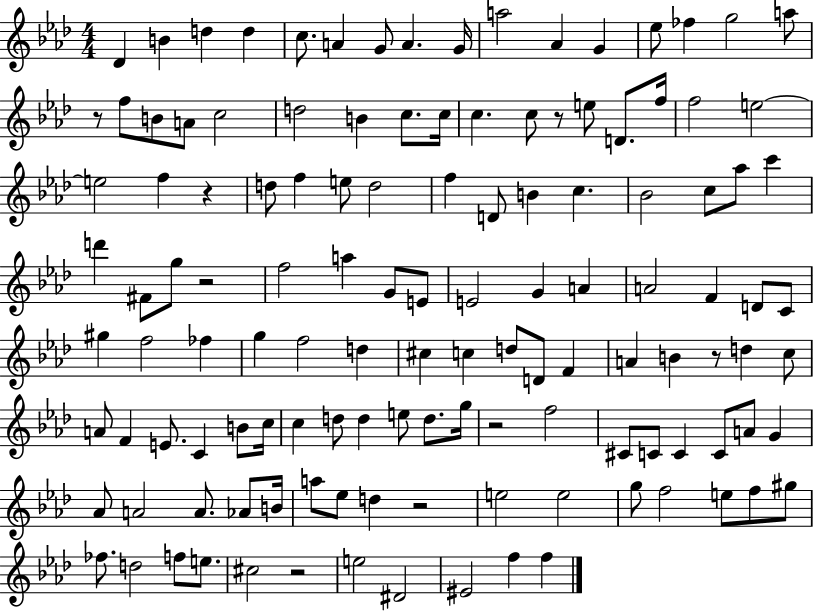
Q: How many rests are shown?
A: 8